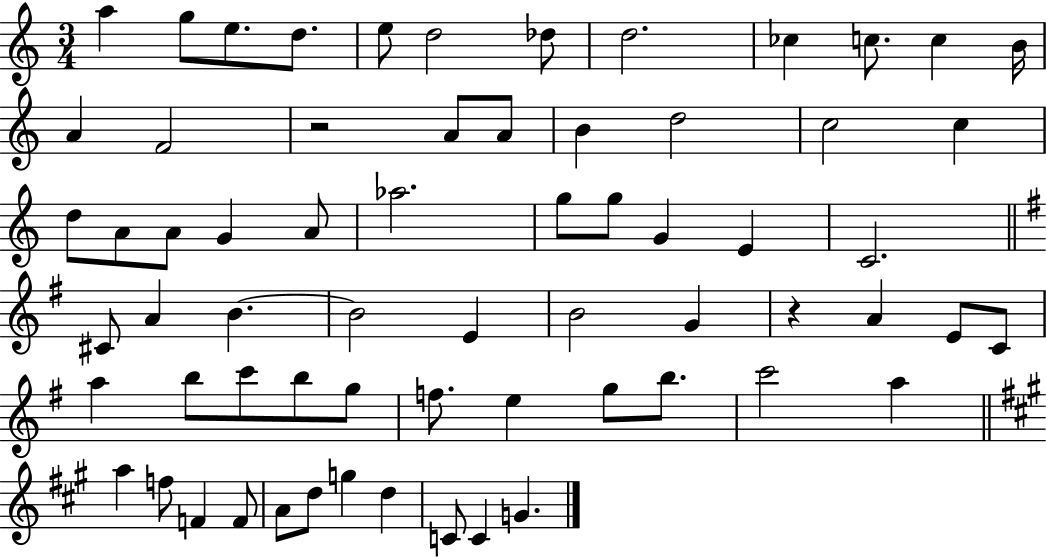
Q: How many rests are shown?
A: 2